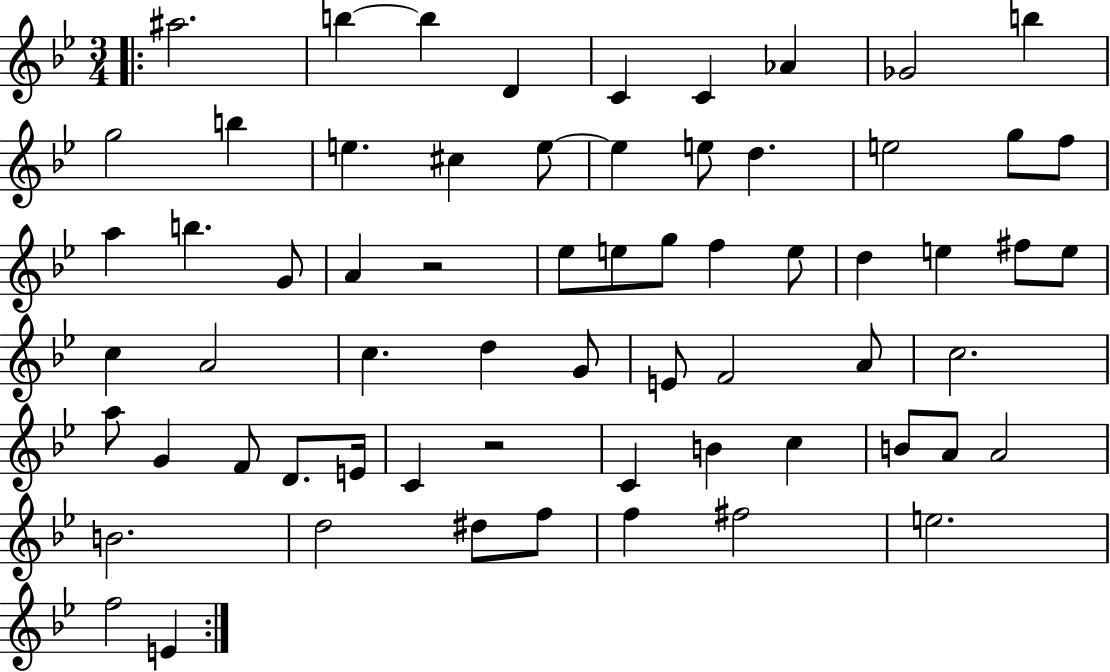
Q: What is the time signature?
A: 3/4